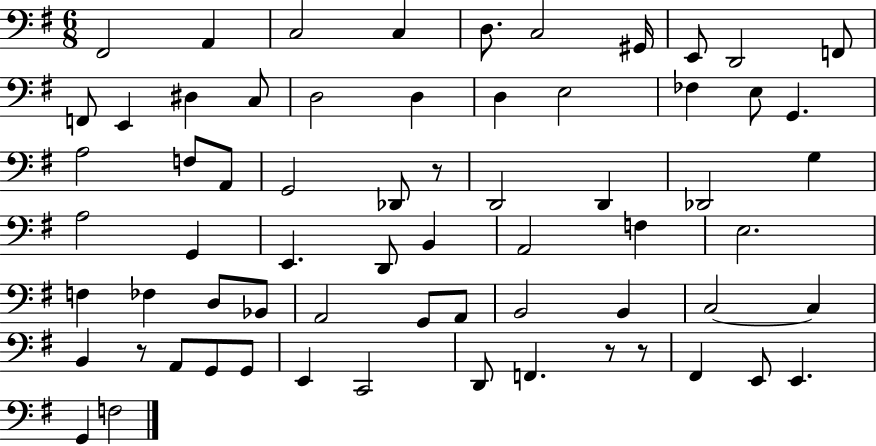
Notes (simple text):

F#2/h A2/q C3/h C3/q D3/e. C3/h G#2/s E2/e D2/h F2/e F2/e E2/q D#3/q C3/e D3/h D3/q D3/q E3/h Fb3/q E3/e G2/q. A3/h F3/e A2/e G2/h Db2/e R/e D2/h D2/q Db2/h G3/q A3/h G2/q E2/q. D2/e B2/q A2/h F3/q E3/h. F3/q Fb3/q D3/e Bb2/e A2/h G2/e A2/e B2/h B2/q C3/h C3/q B2/q R/e A2/e G2/e G2/e E2/q C2/h D2/e F2/q. R/e R/e F#2/q E2/e E2/q. G2/q F3/h